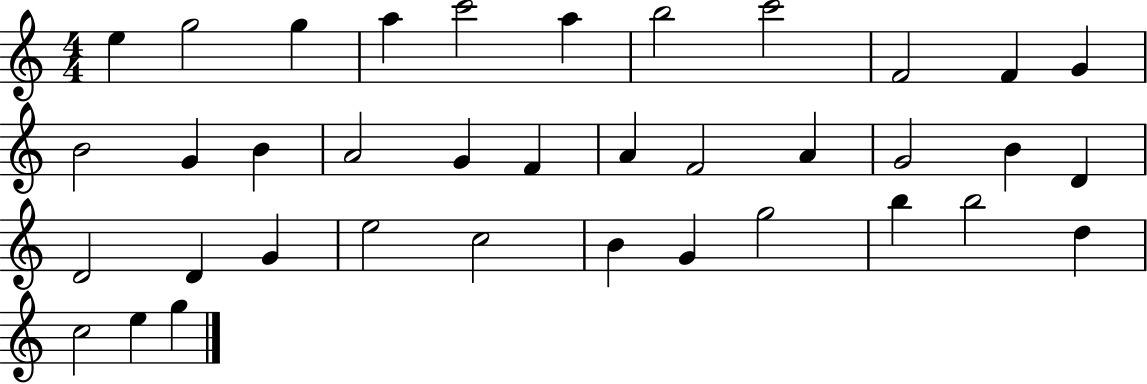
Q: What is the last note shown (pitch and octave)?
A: G5